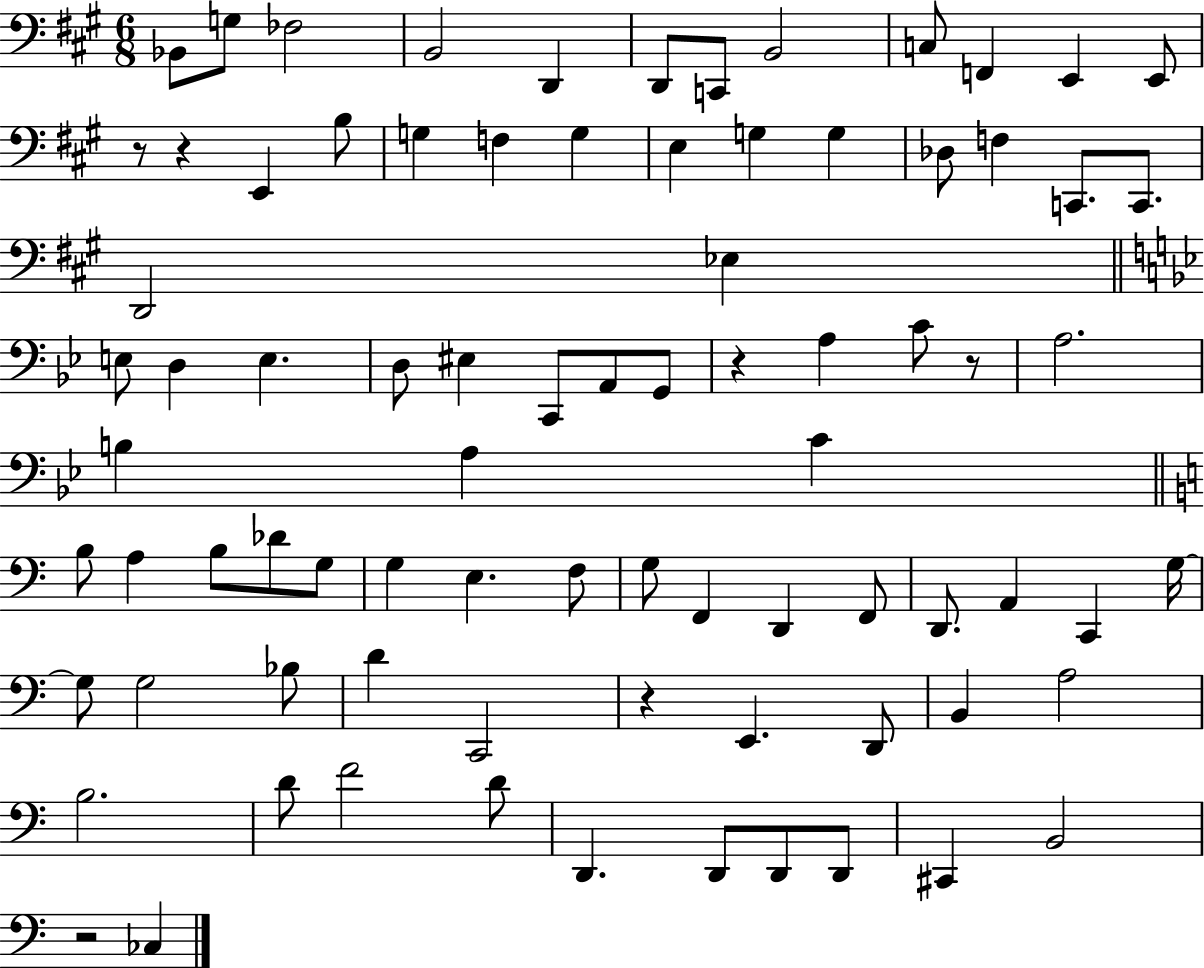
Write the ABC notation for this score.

X:1
T:
M:6/8
L:1/8
K:A clef=bass
_B,, =G, _F,4 | B,,4 D,,2 | D,, =C,, B,,4 | =C, =F,,2 E,,2 E,, |
z z2 E,,2 B, | =G,2 =F,2 =G,2 | E,2 =G,2 =G,2 | _D, =F,2 =C,,3/2 =C,,3/2 |
D,,4 _E,2 ||
K:Bb clef=bass
=E, D,2 =E,3 | D, ^E,2 C,, A,, G,, | z2 A,2 C z | A,6 |
=B,2 A,2 C2 ||
K:C clef=bass
B, A,2 B, _D G, | G,2 E,3 F, | G, F,,2 D,,2 F,, | D,,3/2 A,,2 C,,2 G,/2- |
G, G,4 _B, | D2 C,,4 | z2 E,,3 D,, | B,,2 A,4 |
B,6 | D F4 D | D,,3 D,, D,, D,, | ^C,,2 B,,4 |
z4 _C,2 |]